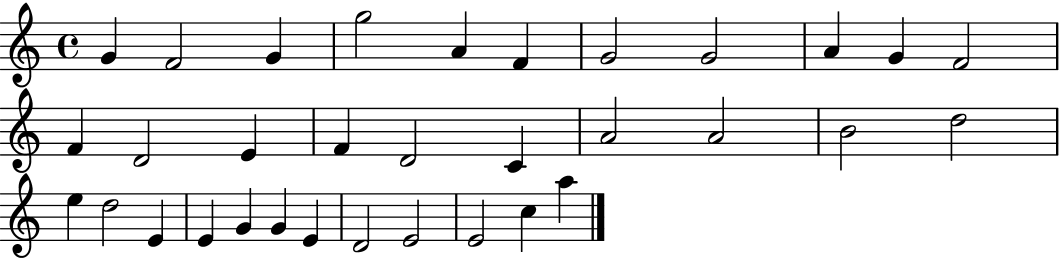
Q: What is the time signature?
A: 4/4